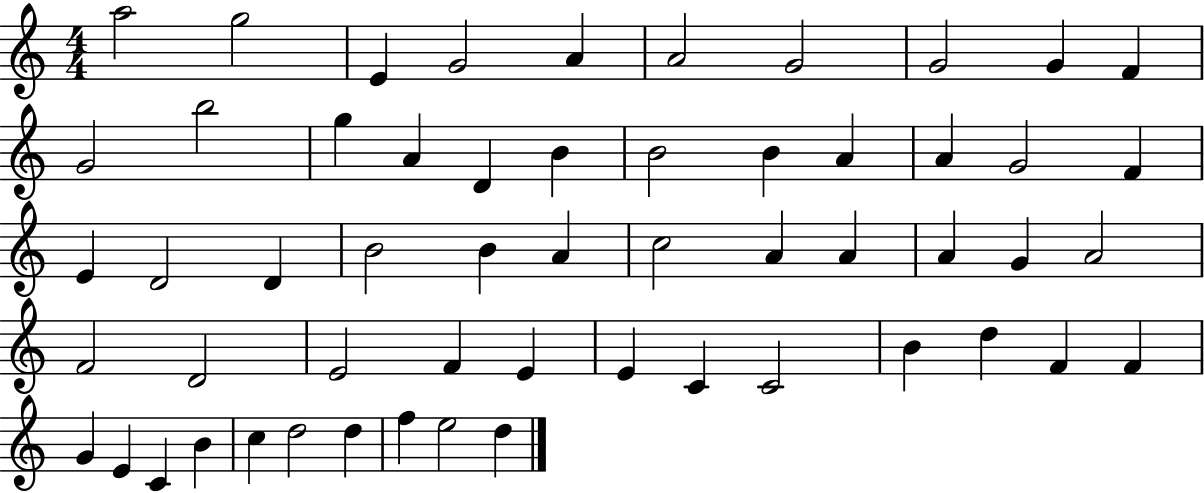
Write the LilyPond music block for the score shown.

{
  \clef treble
  \numericTimeSignature
  \time 4/4
  \key c \major
  a''2 g''2 | e'4 g'2 a'4 | a'2 g'2 | g'2 g'4 f'4 | \break g'2 b''2 | g''4 a'4 d'4 b'4 | b'2 b'4 a'4 | a'4 g'2 f'4 | \break e'4 d'2 d'4 | b'2 b'4 a'4 | c''2 a'4 a'4 | a'4 g'4 a'2 | \break f'2 d'2 | e'2 f'4 e'4 | e'4 c'4 c'2 | b'4 d''4 f'4 f'4 | \break g'4 e'4 c'4 b'4 | c''4 d''2 d''4 | f''4 e''2 d''4 | \bar "|."
}